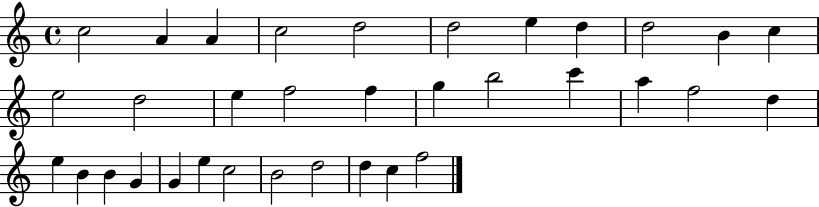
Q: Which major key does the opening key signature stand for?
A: C major